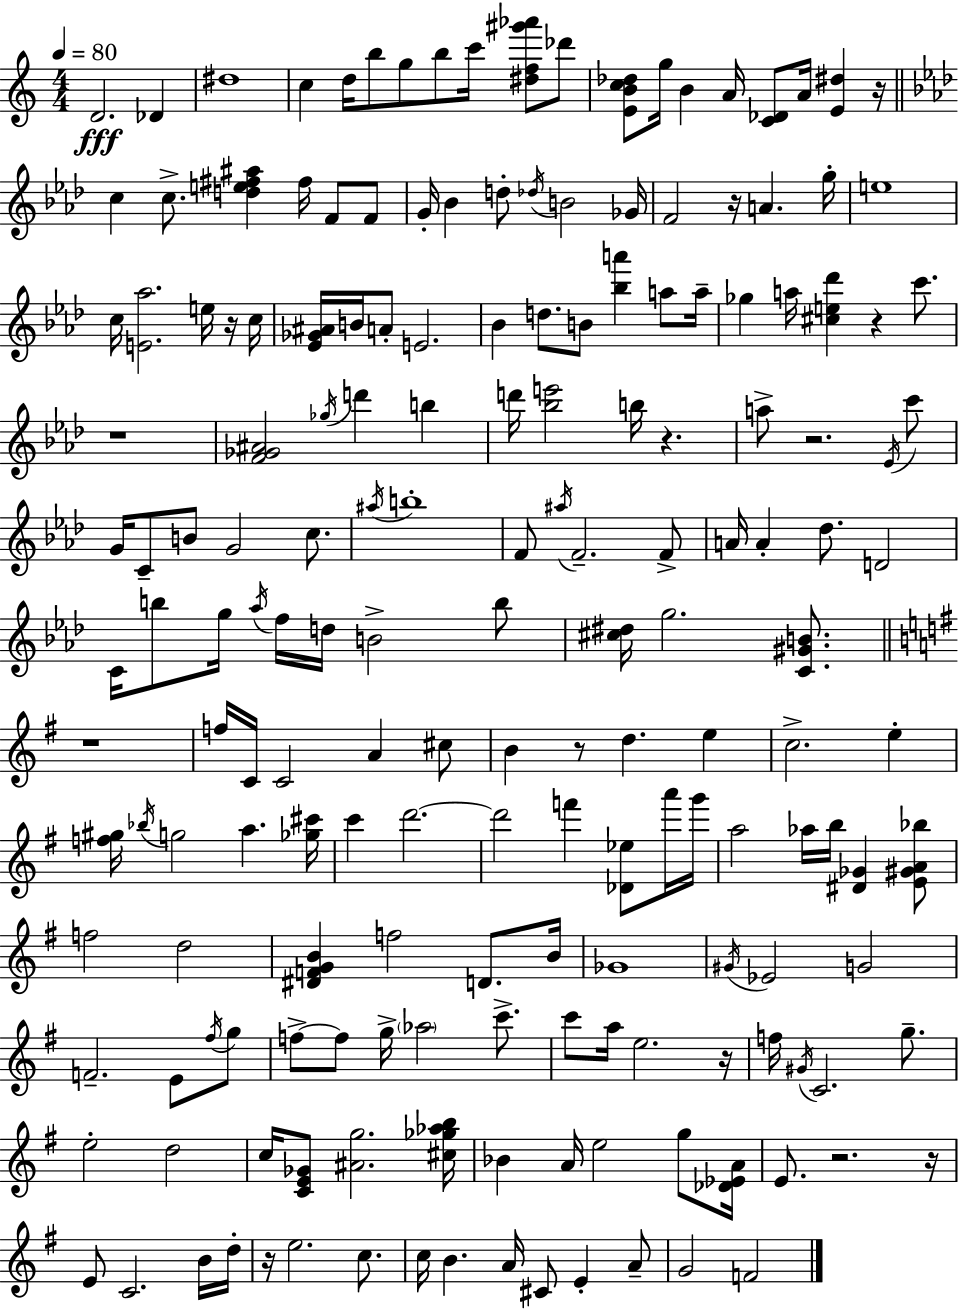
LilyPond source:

{
  \clef treble
  \numericTimeSignature
  \time 4/4
  \key c \major
  \tempo 4 = 80
  d'2.\fff des'4 | dis''1 | c''4 d''16 b''8 g''8 b''8 c'''16 <dis'' f'' gis''' aes'''>8 des'''8 | <e' b' c'' des''>8 g''16 b'4 a'16 <c' des'>8 a'16 <e' dis''>4 r16 | \break \bar "||" \break \key f \minor c''4 c''8.-> <d'' e'' fis'' ais''>4 fis''16 f'8 f'8 | g'16-. bes'4 d''8-. \acciaccatura { des''16 } b'2 ges'16 | f'2 r16 a'4. g''16-. | e''1 | \break c''16 <e' aes''>2. e''16 r16 c''16 | <ees' ges' ais'>16 b'16 a'8-. e'2. | bes'4 d''8. b'8 <bes'' a'''>4 a''8 a''16-- | ges''4 a''16 <cis'' e'' des'''>4 r4 c'''8. | \break r1 | <f' ges' ais'>2 \acciaccatura { ges''16 } d'''4 b''4 | d'''16 <bes'' e'''>2 b''16 r4. | a''8-> r2. \acciaccatura { ees'16 } c'''8 | \break g'16 c'8-- b'8 g'2 c''8. | \acciaccatura { ais''16 } b''1-. | f'8 \acciaccatura { ais''16 } f'2.-- f'8-> | a'16 a'4-. des''8. d'2 | \break c'16 b''8 g''16 \acciaccatura { aes''16 } f''16 d''16 b'2-> b''8 | <cis'' dis''>16 g''2. <c' gis' b'>8. | \bar "||" \break \key e \minor r1 | f''16 c'16 c'2 a'4 cis''8 | b'4 r8 d''4. e''4 | c''2.-> e''4-. | \break <f'' gis''>16 \acciaccatura { bes''16 } g''2 a''4. <ges'' cis'''>16 | c'''4 d'''2.~ | d'''2 f'''4 <des' ees''>8 a'''16 g'''16 | a''2 aes''16 b''16 <dis' ges'>4 <e' gis' a' bes''>8 | \break f''2 d''2 | <dis' f' g' b'>4 f''2 d'8. b'16 | ges'1 | \acciaccatura { gis'16 } ees'2 g'2 | \break f'2.-- e'8 \acciaccatura { fis''16 } g''8 | f''8->~ f''8 g''16-> \parenthesize aes''2 c'''8.-> | c'''8 a''16 e''2. r16 | f''16 \acciaccatura { gis'16 } c'2. g''8.-- | \break e''2-. d''2 | c''16 <c' e' ges'>8 <ais' g''>2. <cis'' ges'' aes'' b''>16 | bes'4 a'16 e''2 g''8 <des' ees' a'>16 | e'8. r2. r16 | \break e'8 c'2. b'16 d''16-. | r16 e''2. c''8. | c''16 b'4. a'16 cis'8 e'4-. a'8-- | g'2 f'2 | \break \bar "|."
}